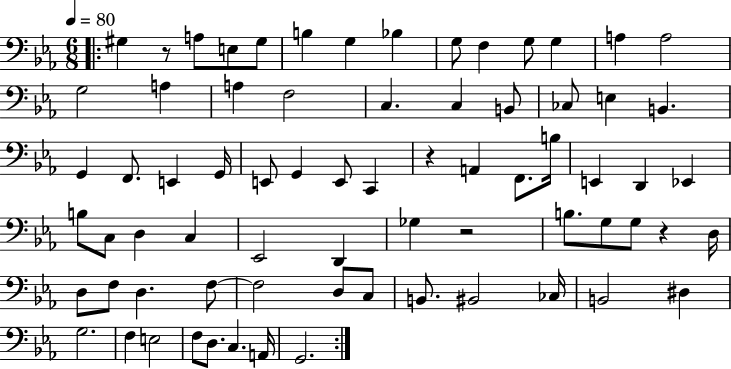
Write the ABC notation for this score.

X:1
T:
M:6/8
L:1/8
Q:1/4=80
K:Eb clef=bass
|: ^G,2 z =A, =E, ^G, | =B,2 G,2 _B,2 | G, F,2 G, G,2 | =A,2 =A,4 |
G,4 =A,2 | =A,2 F,4 | C,3 C,2 =B,, | _C, =E,2 =B,,3 |
G,,2 F,,3/2 =E,,2 G,,/2 | =E,, G,,2 =E,, C,,2 | z2 =A,,2 F,,3/2 =B,/2 | =E,,2 D,,2 _E,,2 |
=B, C, D,2 C,2 | E,,4 D,,2 | _G,2 z4 | =B,3/2 G, G, z2 D,/2 |
D, F, D,3 F,- | F,4 D, C, | =B,,3/2 ^B,,4 _C,/2 | =B,,4 ^D,2 |
G,6 | F,2 =E,4 | F, D,3/2 C,3 =A,,/2 | G,,6 :|